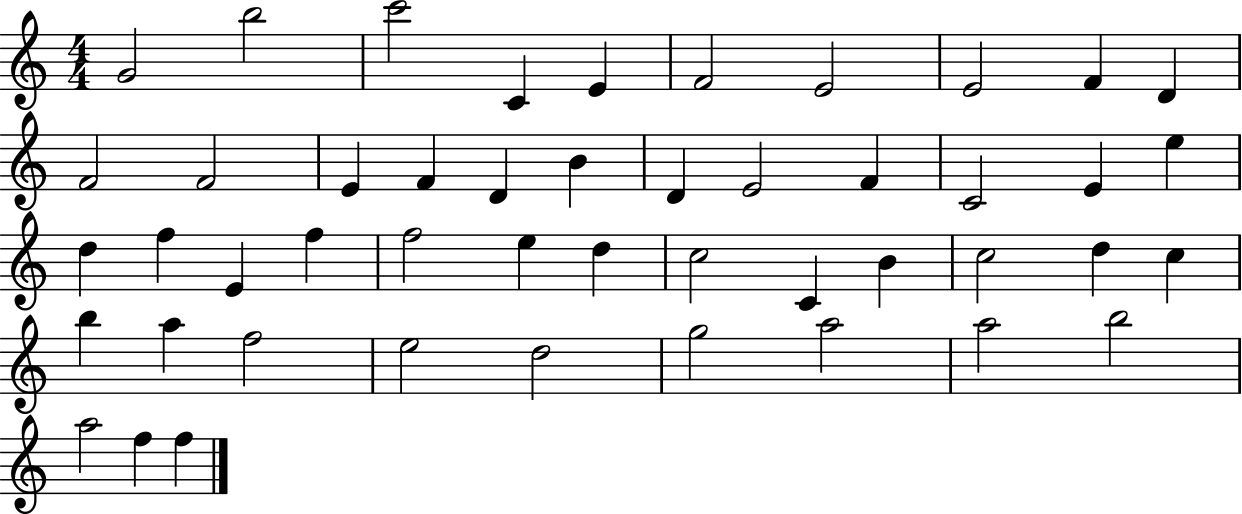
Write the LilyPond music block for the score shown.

{
  \clef treble
  \numericTimeSignature
  \time 4/4
  \key c \major
  g'2 b''2 | c'''2 c'4 e'4 | f'2 e'2 | e'2 f'4 d'4 | \break f'2 f'2 | e'4 f'4 d'4 b'4 | d'4 e'2 f'4 | c'2 e'4 e''4 | \break d''4 f''4 e'4 f''4 | f''2 e''4 d''4 | c''2 c'4 b'4 | c''2 d''4 c''4 | \break b''4 a''4 f''2 | e''2 d''2 | g''2 a''2 | a''2 b''2 | \break a''2 f''4 f''4 | \bar "|."
}